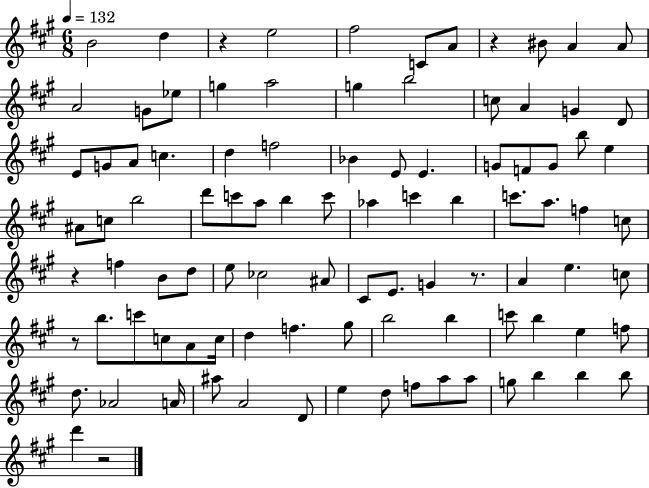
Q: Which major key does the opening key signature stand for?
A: A major